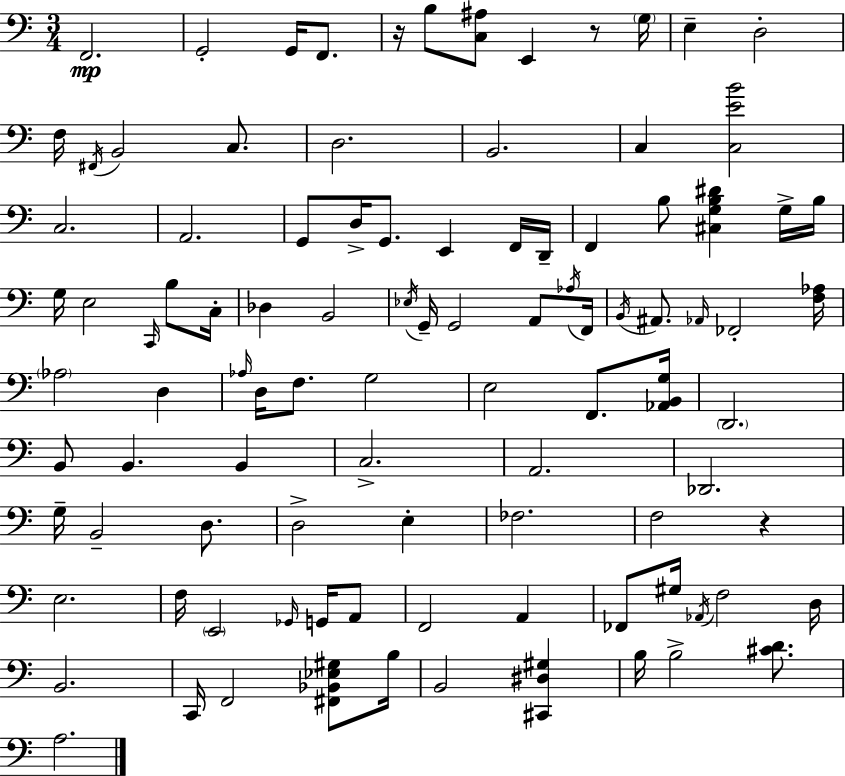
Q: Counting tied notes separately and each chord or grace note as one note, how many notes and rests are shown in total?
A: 99